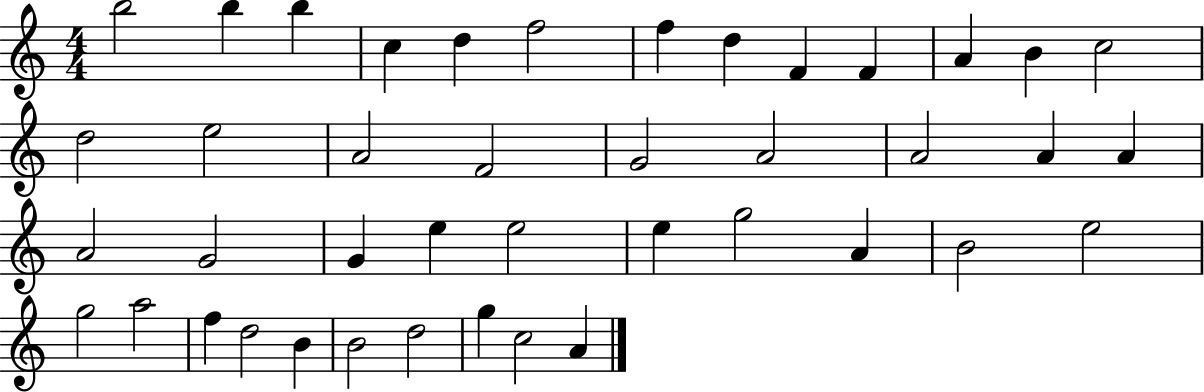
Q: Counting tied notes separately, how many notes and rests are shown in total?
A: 42